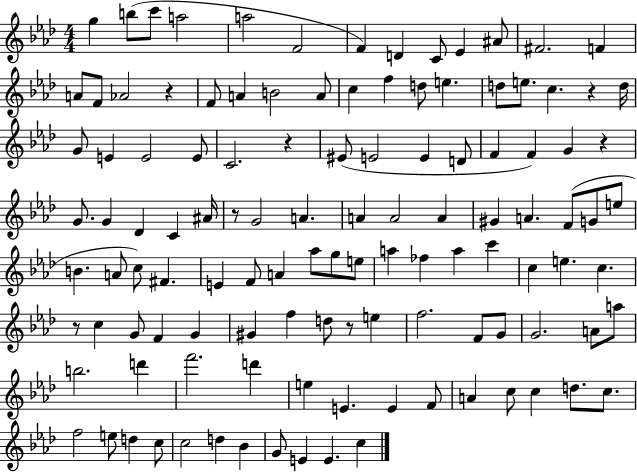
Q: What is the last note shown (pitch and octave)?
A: C5